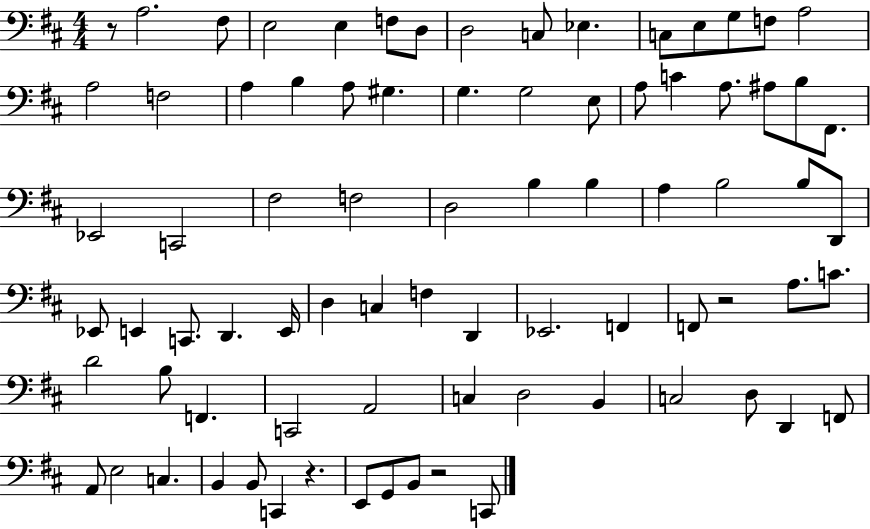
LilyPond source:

{
  \clef bass
  \numericTimeSignature
  \time 4/4
  \key d \major
  r8 a2. fis8 | e2 e4 f8 d8 | d2 c8 ees4. | c8 e8 g8 f8 a2 | \break a2 f2 | a4 b4 a8 gis4. | g4. g2 e8 | a8 c'4 a8. ais8 b8 fis,8. | \break ees,2 c,2 | fis2 f2 | d2 b4 b4 | a4 b2 b8 d,8 | \break ees,8 e,4 c,8. d,4. e,16 | d4 c4 f4 d,4 | ees,2. f,4 | f,8 r2 a8. c'8. | \break d'2 b8 f,4. | c,2 a,2 | c4 d2 b,4 | c2 d8 d,4 f,8 | \break a,8 e2 c4. | b,4 b,8 c,4 r4. | e,8 g,8 b,8 r2 c,8 | \bar "|."
}